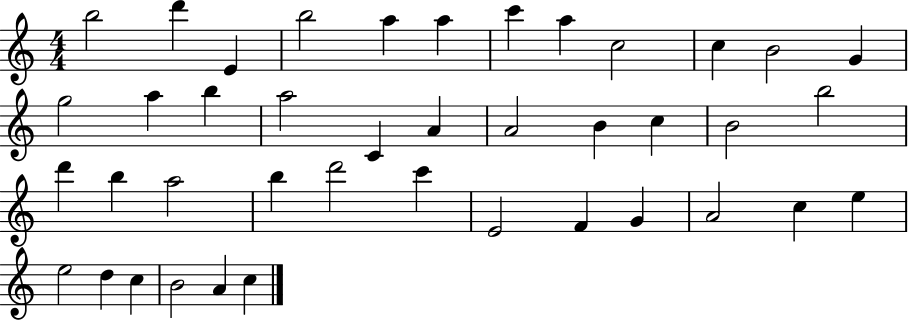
{
  \clef treble
  \numericTimeSignature
  \time 4/4
  \key c \major
  b''2 d'''4 e'4 | b''2 a''4 a''4 | c'''4 a''4 c''2 | c''4 b'2 g'4 | \break g''2 a''4 b''4 | a''2 c'4 a'4 | a'2 b'4 c''4 | b'2 b''2 | \break d'''4 b''4 a''2 | b''4 d'''2 c'''4 | e'2 f'4 g'4 | a'2 c''4 e''4 | \break e''2 d''4 c''4 | b'2 a'4 c''4 | \bar "|."
}